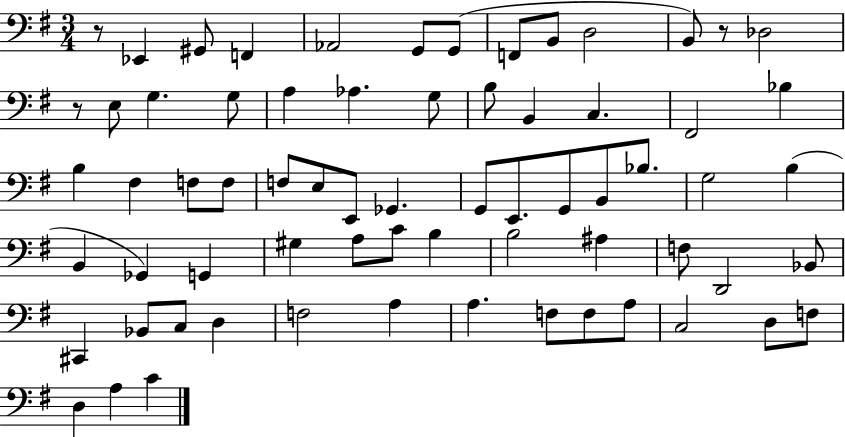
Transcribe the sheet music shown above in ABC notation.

X:1
T:
M:3/4
L:1/8
K:G clef=bass
z _E,,2 ^G,, =F,,2 | _A,,4 G,, (G,, | =F,, B,, D,4 | B,,) z _D,4 |
z E, G,3 G, | A,2 _A,3 G, | B, B,,2 C,3 | F,,4 _B,2 |
B,2 F,2 =F, =F, | =F, E, E,, _G,,3 | G,, E,,3/2 G,, B,, _B,3/2 | G,4 (B,2 |
B,,2 _G,,2) =G,,2 | ^G,2 A, C B,2 | B,4 ^A,2 | =F, D,,4 _B,, |
^C,,2 _B,, =C, D,2 | =F,4 A,2 | A,3 =F, =F, A, | C,4 D, =F, |
D,2 A,2 C2 |]